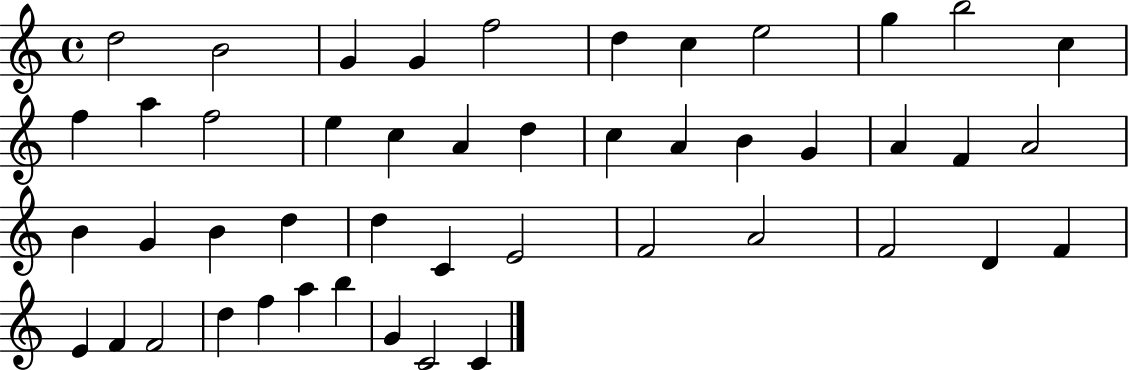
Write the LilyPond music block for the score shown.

{
  \clef treble
  \time 4/4
  \defaultTimeSignature
  \key c \major
  d''2 b'2 | g'4 g'4 f''2 | d''4 c''4 e''2 | g''4 b''2 c''4 | \break f''4 a''4 f''2 | e''4 c''4 a'4 d''4 | c''4 a'4 b'4 g'4 | a'4 f'4 a'2 | \break b'4 g'4 b'4 d''4 | d''4 c'4 e'2 | f'2 a'2 | f'2 d'4 f'4 | \break e'4 f'4 f'2 | d''4 f''4 a''4 b''4 | g'4 c'2 c'4 | \bar "|."
}